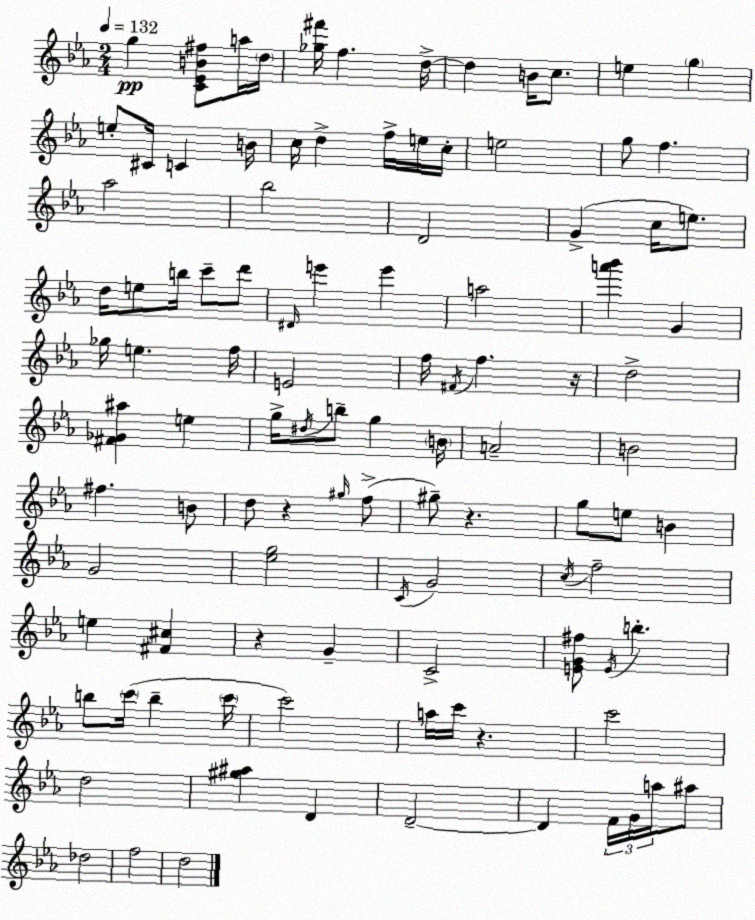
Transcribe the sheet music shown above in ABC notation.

X:1
T:
M:2/4
L:1/8
Q:1/4=132
K:Eb
!pp!g2 [CE=B^f] =a/2 d/2 | [_g^f']/2 =f3 !accent!d/2- | d2 =B/2 c3/2 | =e2 g2 |
.=e ^C/2 =C2 =B/2 | c/2 !accent!d2 !accent!f/2 =e/2 .c/2 | =e4 | g f3 |
a4 | b4 | D4 | (!accent!G2 c/2 =e3/2) |
d/2 =e =b/2 !tenuto!c' d' | {^D/2} =e'2 =e'2 | =a4 | [=a'b']2 G2 |
_g/2 =e3 f/2 | =E4 | f/2 {/^F/2} =f3 z/2 | !accent!d4 |
[^F_G^a]2 =e2 | !accent!g/2 {/^d/2} !tenuto!=b g2 =B/2 | !tenuto!=A4 | =B4 |
^f3 =B | d z2 {^g/2} (!accent!f | !tenuto!^g) z3 | g =e =B2 |
G4 | [eg]4 | {/C/2} G4 | {/c/2} !tenuto!f4 |
=e2 [^F^c]2 | z2 !tenuto!G2 | !accent!C4 | [=EG^f] {/=E/2} .=b3 |
=b (c'/2 !tenuto!=b2 c'/2 | c'4) | =a/2 c'/2 z3 | c'4 |
d4 | [^g^a]2 D2 | !tenuto!D4- | D2 (3F/2 G/2 =a/2 ^a |
_d4 | f4 | d4 |]